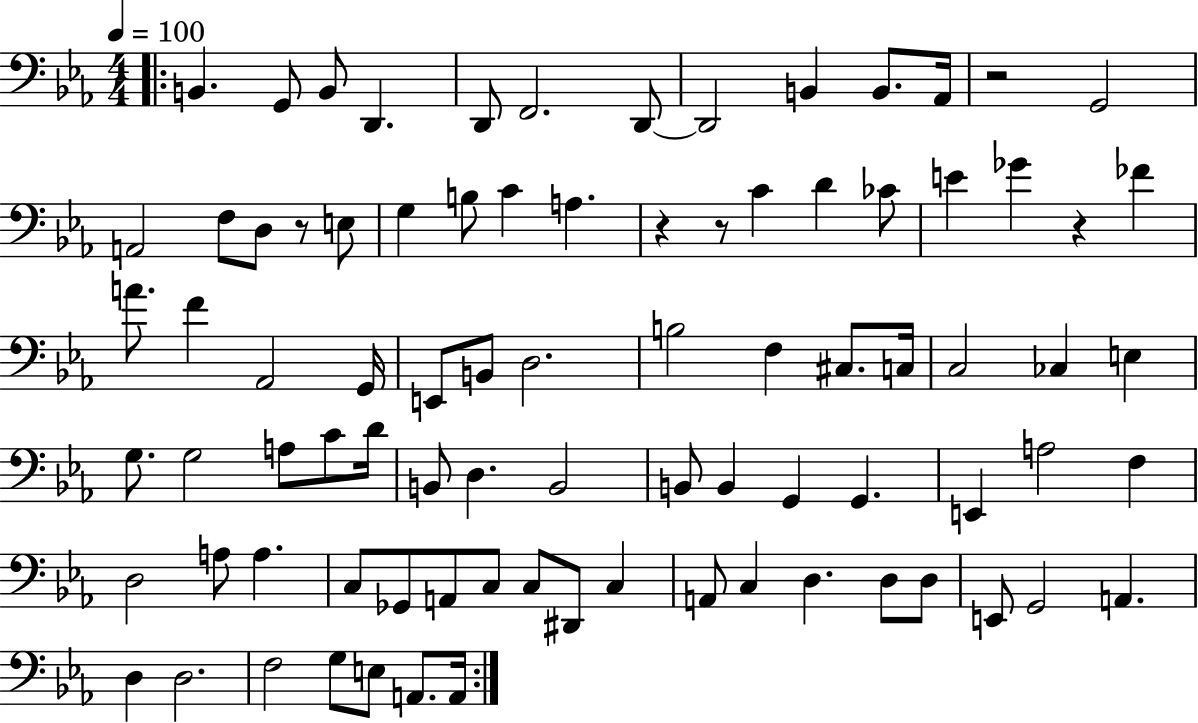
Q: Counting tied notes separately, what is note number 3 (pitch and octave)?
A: B2